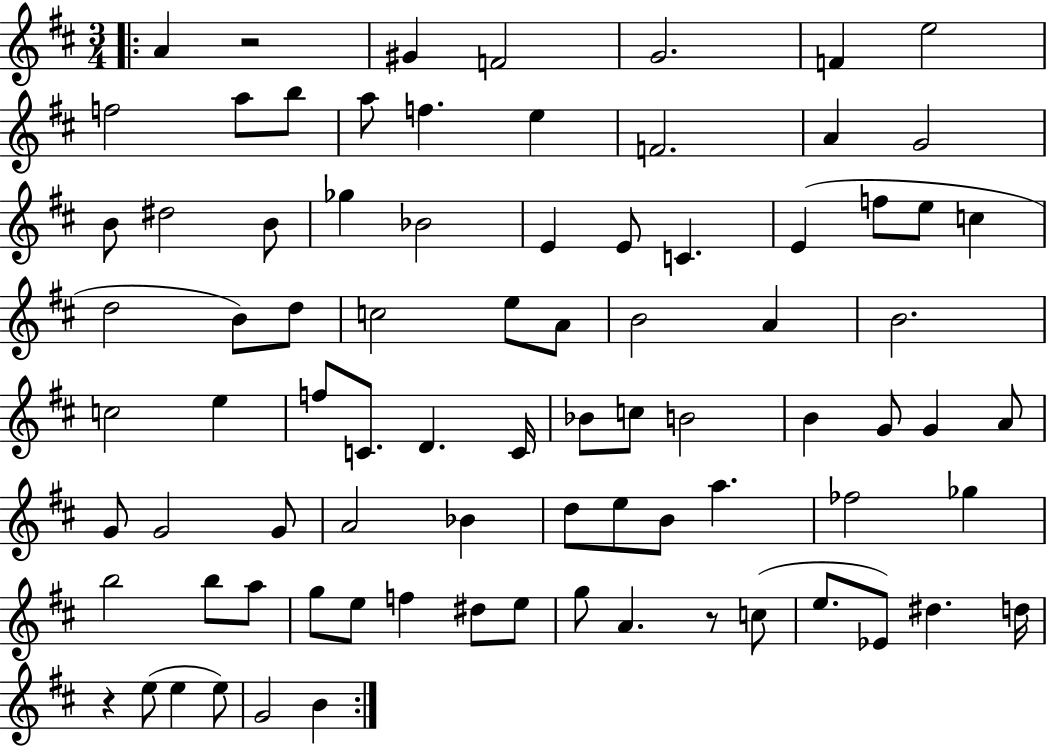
{
  \clef treble
  \numericTimeSignature
  \time 3/4
  \key d \major
  \repeat volta 2 { \bar ".|:" a'4 r2 | gis'4 f'2 | g'2. | f'4 e''2 | \break f''2 a''8 b''8 | a''8 f''4. e''4 | f'2. | a'4 g'2 | \break b'8 dis''2 b'8 | ges''4 bes'2 | e'4 e'8 c'4. | e'4( f''8 e''8 c''4 | \break d''2 b'8) d''8 | c''2 e''8 a'8 | b'2 a'4 | b'2. | \break c''2 e''4 | f''8 c'8. d'4. c'16 | bes'8 c''8 b'2 | b'4 g'8 g'4 a'8 | \break g'8 g'2 g'8 | a'2 bes'4 | d''8 e''8 b'8 a''4. | fes''2 ges''4 | \break b''2 b''8 a''8 | g''8 e''8 f''4 dis''8 e''8 | g''8 a'4. r8 c''8( | e''8. ees'8) dis''4. d''16 | \break r4 e''8( e''4 e''8) | g'2 b'4 | }
}